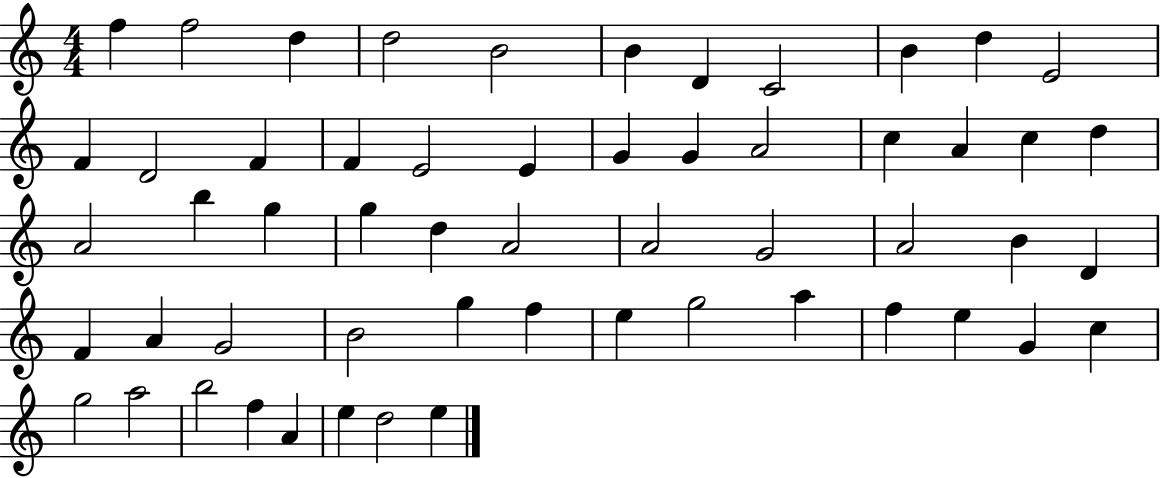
X:1
T:
M:4/4
L:1/8
K:C
f2 f4 d2 | d4 B4 | B2 D2 C4 | B2 d2 E4 |
F2 D4 F2 | F2 E4 E2 | G2 G2 A4 | c2 A2 c2 d2 |
A4 b2 g2 | g2 d2 A4 | A4 G4 | A4 B2 D2 |
F2 A2 G4 | B4 g2 f2 | e2 g4 a2 | f2 e2 G2 c2 |
g4 a4 | b4 f2 A2 | e2 d4 e2 |]